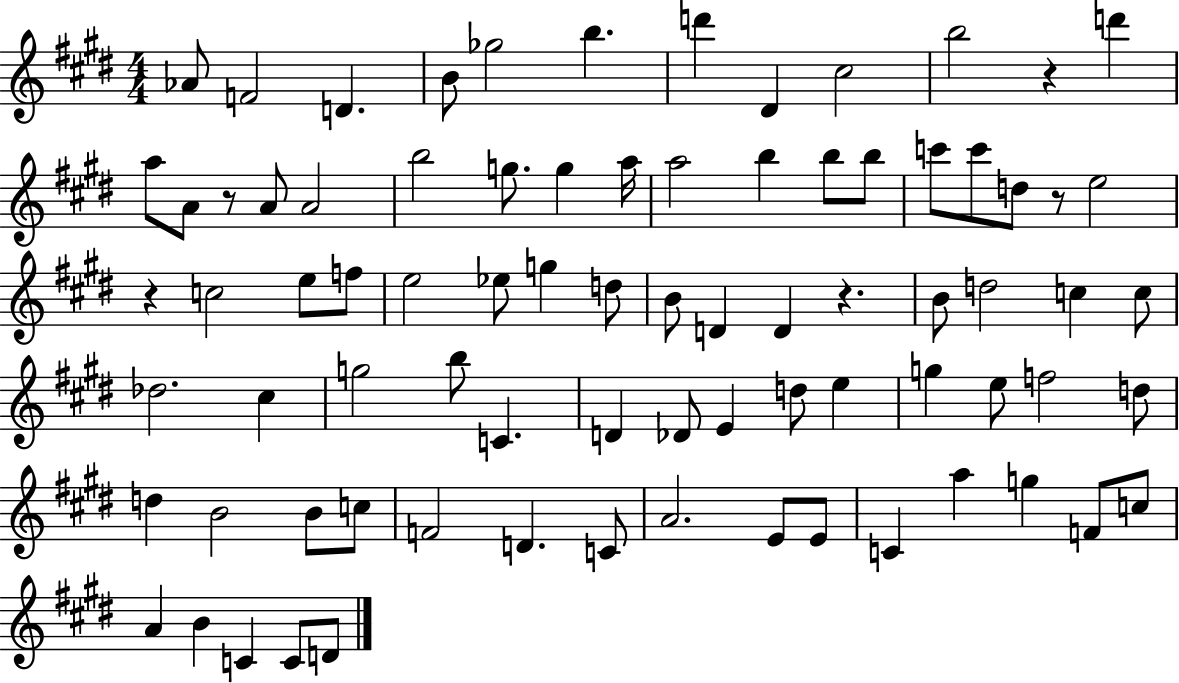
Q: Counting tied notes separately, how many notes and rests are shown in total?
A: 80